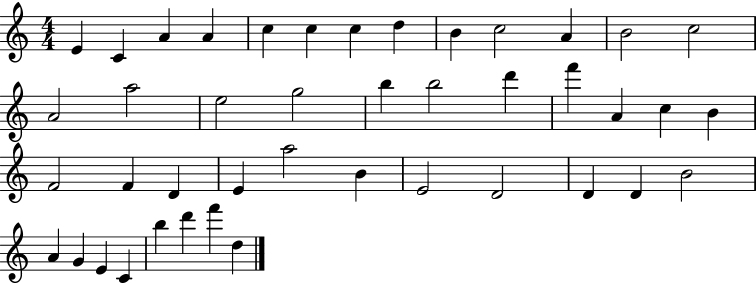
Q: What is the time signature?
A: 4/4